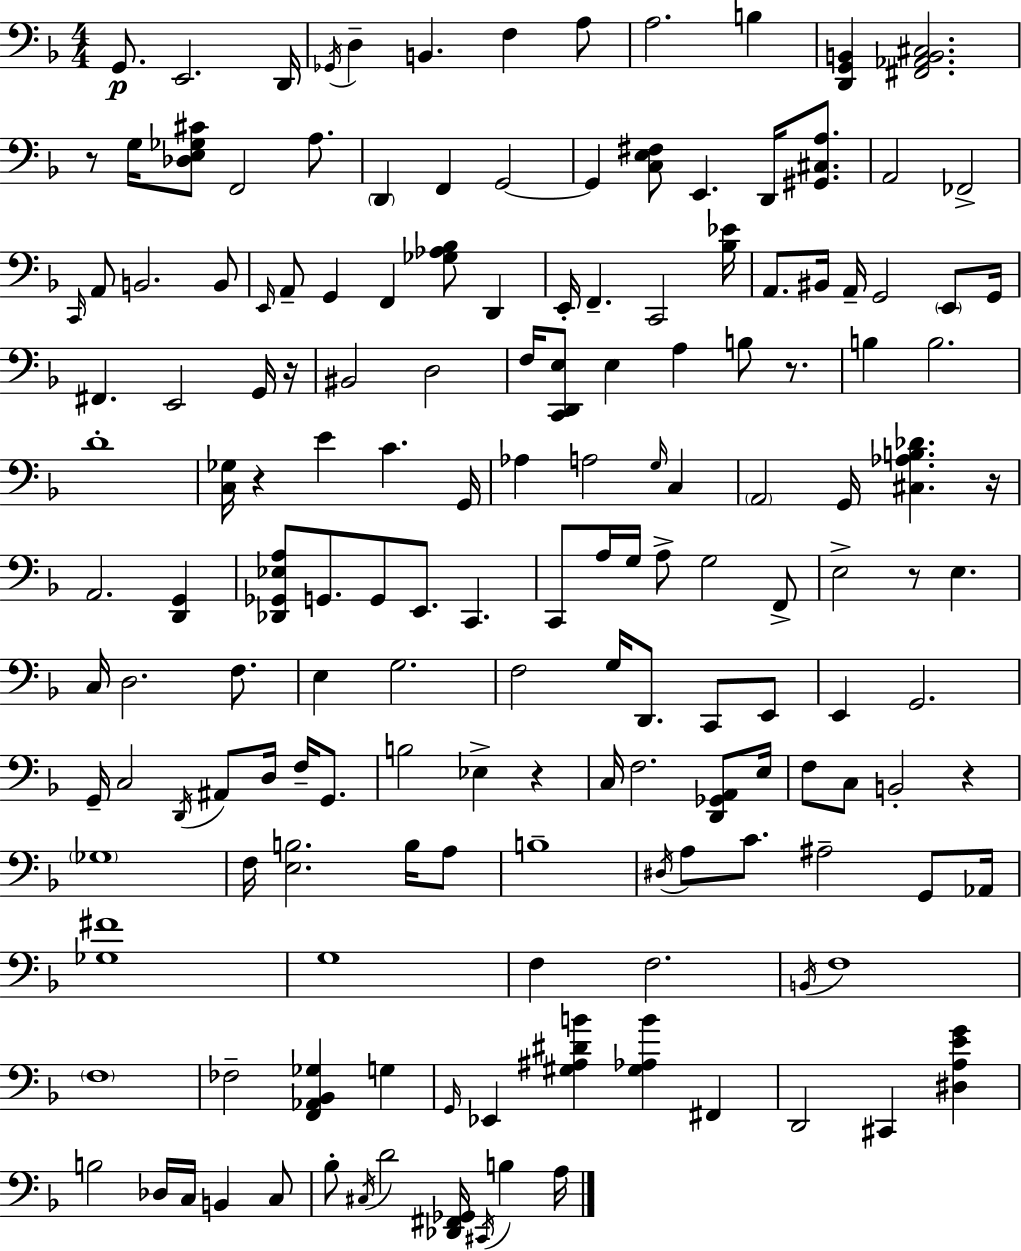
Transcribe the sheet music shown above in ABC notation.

X:1
T:
M:4/4
L:1/8
K:Dm clef=bass
!p!G,,3/2 E,,6 D,,/2 | {/_G,,/2} !tenuto!D,2 =B,,3 F,2 A, | A,6 =B,2 | [D,,G,,=B,,]2 [^F,,_A,,=B,,^C,]6 |
z G,/2 [_D,E,_G,^C] F,,4 A,3/2 | D,,2 F,,2 G,,4- | G,,2 [C,E,^F,] E,,3 D,,/2 [^G,,^C,A,]3/2 | A,,4 !accent!_F,,4 |
{C,,/2} A,, =B,,6 =B,, | {E,,/2} !tenuto!A,, G,,2 F,,2 [_G,_A,B,] D,,2 | .E,,/2 !tenuto!F,,3 C,,4 [B,_E]/2 | A,,3/2 ^B,,/2 !tenuto!A,,/2 G,,4 E,, G,,/2 |
^F,,3 E,,4 G,,/2 z/2 | ^B,,4 D,4 | F,/2 [C,,D,,E,] E,2 A,2 =B, z3/2 | =B,2 =B,6 |
.D8 | [C,_G,]/2 z2 E2 C3 =G,,/2 | _A,2 =A,4 {G,/2} C,2 | A,,4 G,,/2 [^C,_A,=B,_D]3 z/2 |
A,,6 [D,,G,,]2 | [_D,,_G,,_E,A,] =G,,3/2 =G,, =E,,3/2 C,,3 | C,, A,/2 G,/2 !accent!A, G,4 !accent!F,, | !accent!E,4 z E,3 |
C,/2 D,6 F,3/2 | E,2 G,6 | F,4 G,/2 D,,3/2 C,, E,, | E,,2 G,,6 |
!tenuto!G,,/2 C,4 {/D,,/2} ^A,, D,/2 !tenuto!F,/2 G,,3/2 | =B,4 !accent!_E,2 z2 | C,/2 F,6 [D,,_G,,A,,] E,/2 | F, C, .=B,,4 z2 |
_G,8 | F,/2 [E,=B,]6 =B,/2 A, | !tenuto!=B,8 | {/^D,/2} A, C3/2 !tenuto!^A,4 G,, _A,,/2 |
[_G,^F]8 | G,8 | F,2 F,6 | {/=B,,/2} F,8 |
F,8 | !tenuto!_F,4 [=F,,_A,,B,,_G,]2 =G,2 | {G,,/2} _E,,2 [^G,^A,^D=B]2 [^G,_A,=B]2 ^F,,2 | D,,4 ^C,,2 [^D,A,EG]2 |
=B,4 _D,/2 C,/2 =B,,2 C, | .B, {/^C,/2} D4 [_D,,^F,,_G,,]/2 {/^C,,/2} =B,2 A,/2 |]